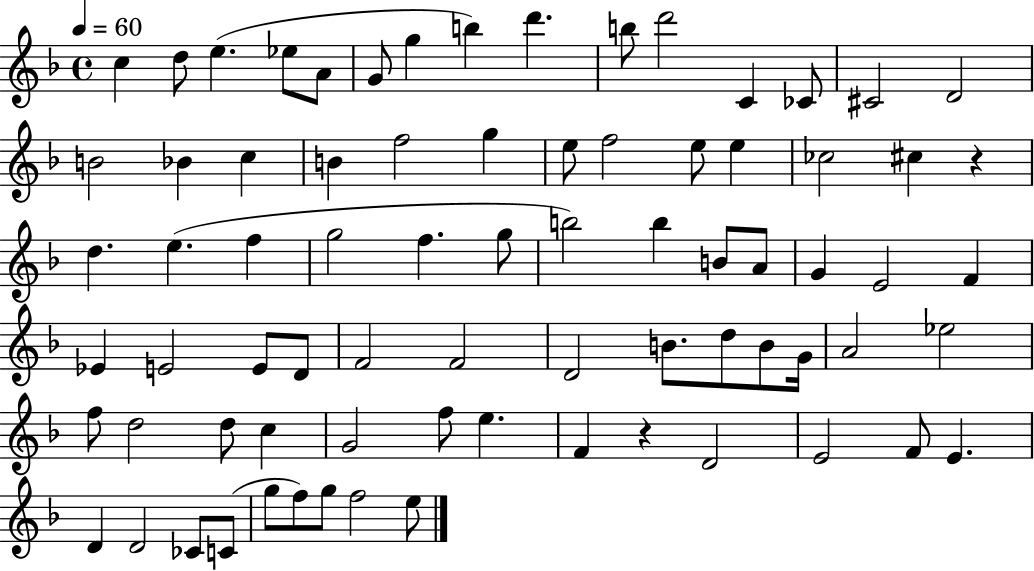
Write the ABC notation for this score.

X:1
T:
M:C
L:1/8
Q:1/4=60
K:F
c2 d (e3 _e A | G g2 =b2) d'3 | =b d'4 C2 _C | ^C4 D4 |
=B4 _B2 c2 | =B2 f4 g2 | e f4 e e2 | _c4 ^c2 z2 |
d3 (e3 f2 | g4 f3 g | =b4) =b2 =B A | G2 E4 F2 |
_E2 =E4 =E D | F4 F4 | D4 =B3/2 d =B G/2 | A4 _e4 |
f d4 d c2 | G4 f e3 | F2 z2 D4 | E4 F E3 |
D2 D4 _C (=C | g f) g f4 e |]